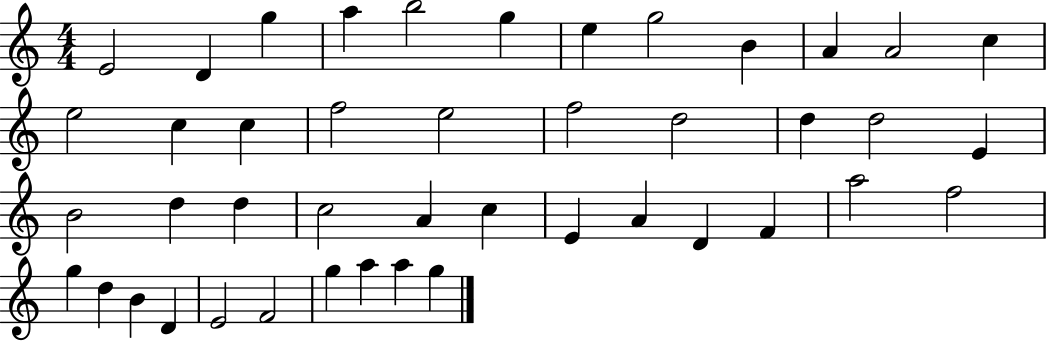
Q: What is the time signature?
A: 4/4